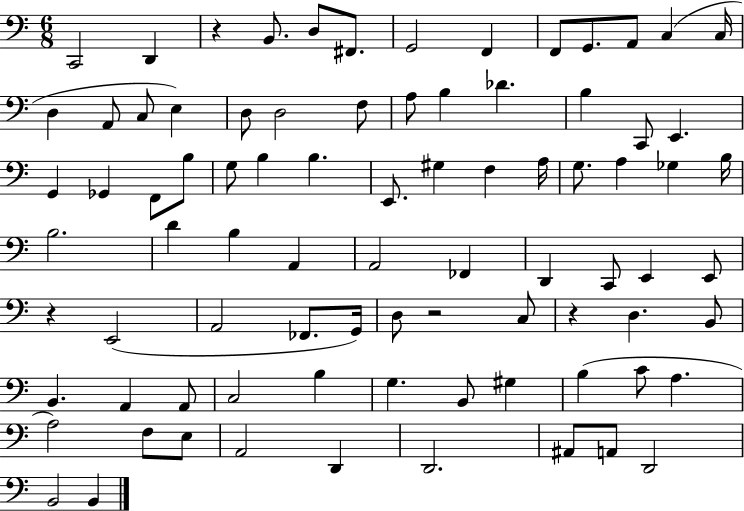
{
  \clef bass
  \numericTimeSignature
  \time 6/8
  \key c \major
  c,2 d,4 | r4 b,8. d8 fis,8. | g,2 f,4 | f,8 g,8. a,8 c4( c16 | \break d4 a,8 c8 e4) | d8 d2 f8 | a8 b4 des'4. | b4 c,8 e,4. | \break g,4 ges,4 f,8 b8 | g8 b4 b4. | e,8. gis4 f4 a16 | g8. a4 ges4 b16 | \break b2. | d'4 b4 a,4 | a,2 fes,4 | d,4 c,8 e,4 e,8 | \break r4 e,2( | a,2 fes,8. g,16) | d8 r2 c8 | r4 d4. b,8 | \break b,4. a,4 a,8 | c2 b4 | g4. b,8 gis4 | b4( c'8 a4. | \break a2) f8 e8 | a,2 d,4 | d,2. | ais,8 a,8 d,2 | \break b,2 b,4 | \bar "|."
}